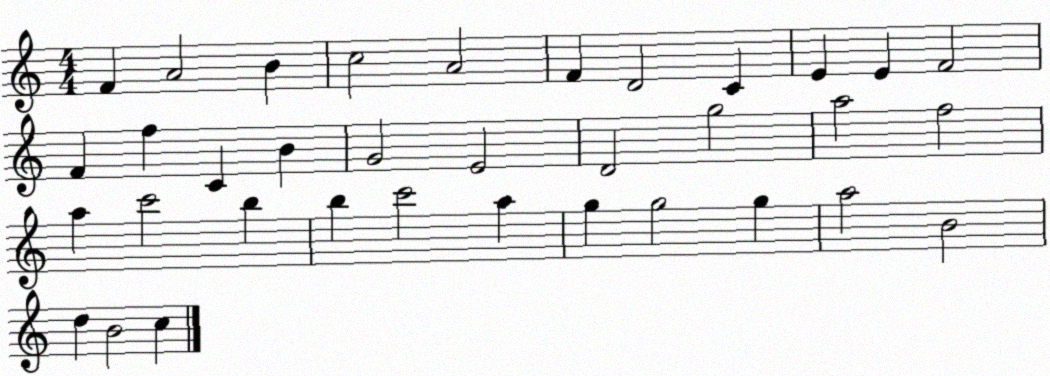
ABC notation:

X:1
T:
M:4/4
L:1/8
K:C
F2 A4 B2 | c4 A4 | F2 D4 C2 | E2 E2 F4 |
F2 f2 C2 B2 | G4 E4 | D4 g4 | a4 f4 |
a2 c'4 b2 | b2 c'4 a2 | g2 g4 g2 | a4 B4 |
d2 B4 c2 |]